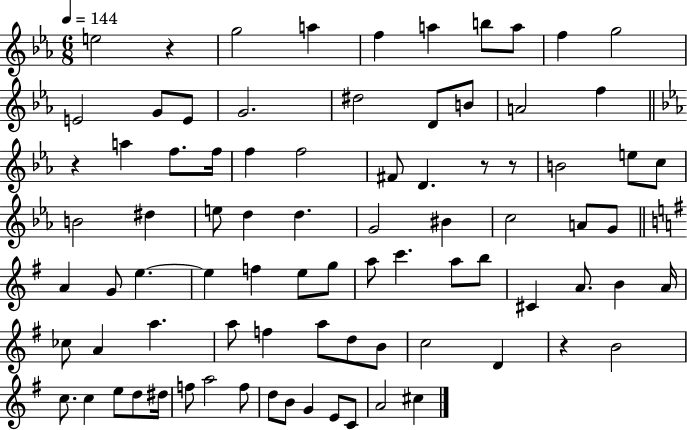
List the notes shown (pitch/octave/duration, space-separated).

E5/h R/q G5/h A5/q F5/q A5/q B5/e A5/e F5/q G5/h E4/h G4/e E4/e G4/h. D#5/h D4/e B4/e A4/h F5/q R/q A5/q F5/e. F5/s F5/q F5/h F#4/e D4/q. R/e R/e B4/h E5/e C5/e B4/h D#5/q E5/e D5/q D5/q. G4/h B#4/q C5/h A4/e G4/e A4/q G4/e E5/q. E5/q F5/q E5/e G5/e A5/e C6/q. A5/e B5/e C#4/q A4/e. B4/q A4/s Cb5/e A4/q A5/q. A5/e F5/q A5/e D5/e B4/e C5/h D4/q R/q B4/h C5/e. C5/q E5/e D5/e D#5/s F5/e A5/h F5/e D5/e B4/e G4/q E4/e C4/e A4/h C#5/q